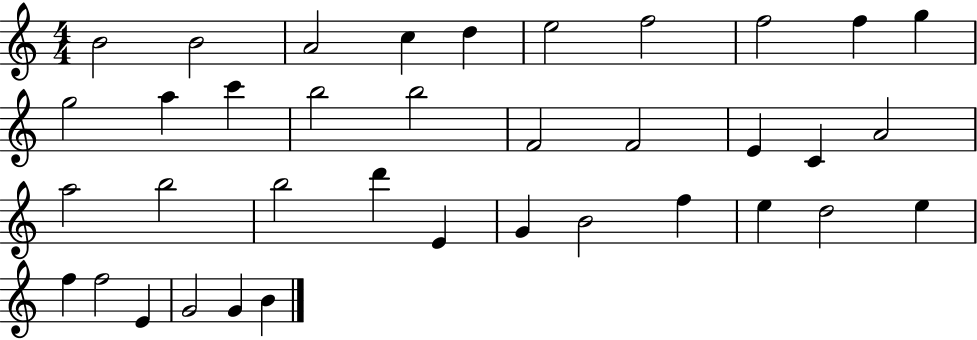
X:1
T:
M:4/4
L:1/8
K:C
B4 B4 | A4 c2 d2 | e4 f4 | f4 f2 g2 |
g4 a2 c'2 | b4 b4 | F4 F4 | E2 C2 A4 |
a4 b4 | b4 d'2 E2 | G2 B4 f2 | e2 d4 e2 |
f2 f4 E2 | G4 G2 B2 |]